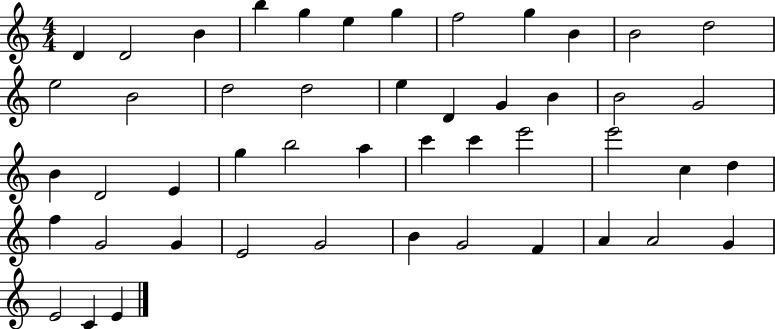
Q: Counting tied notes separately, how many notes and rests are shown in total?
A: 48